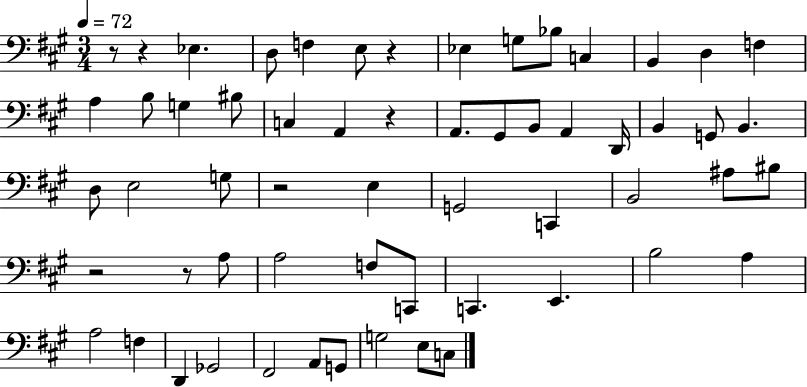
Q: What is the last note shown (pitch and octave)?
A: C3